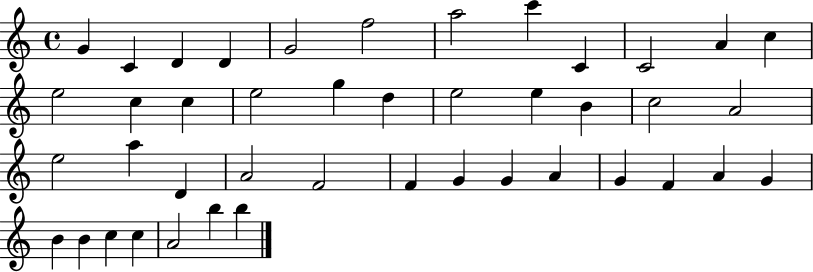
G4/q C4/q D4/q D4/q G4/h F5/h A5/h C6/q C4/q C4/h A4/q C5/q E5/h C5/q C5/q E5/h G5/q D5/q E5/h E5/q B4/q C5/h A4/h E5/h A5/q D4/q A4/h F4/h F4/q G4/q G4/q A4/q G4/q F4/q A4/q G4/q B4/q B4/q C5/q C5/q A4/h B5/q B5/q